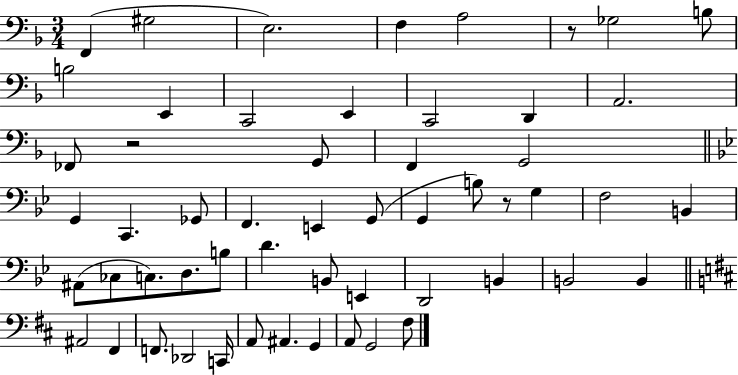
{
  \clef bass
  \numericTimeSignature
  \time 3/4
  \key f \major
  f,4( gis2 | e2.) | f4 a2 | r8 ges2 b8 | \break b2 e,4 | c,2 e,4 | c,2 d,4 | a,2. | \break fes,8 r2 g,8 | f,4 g,2 | \bar "||" \break \key g \minor g,4 c,4. ges,8 | f,4. e,4 g,8( | g,4 b8) r8 g4 | f2 b,4 | \break ais,8( ces8 c8.) d8. b8 | d'4. b,8 e,4 | d,2 b,4 | b,2 b,4 | \break \bar "||" \break \key b \minor ais,2 fis,4 | f,8. des,2 c,16 | a,8 ais,4. g,4 | a,8 g,2 fis8 | \break \bar "|."
}